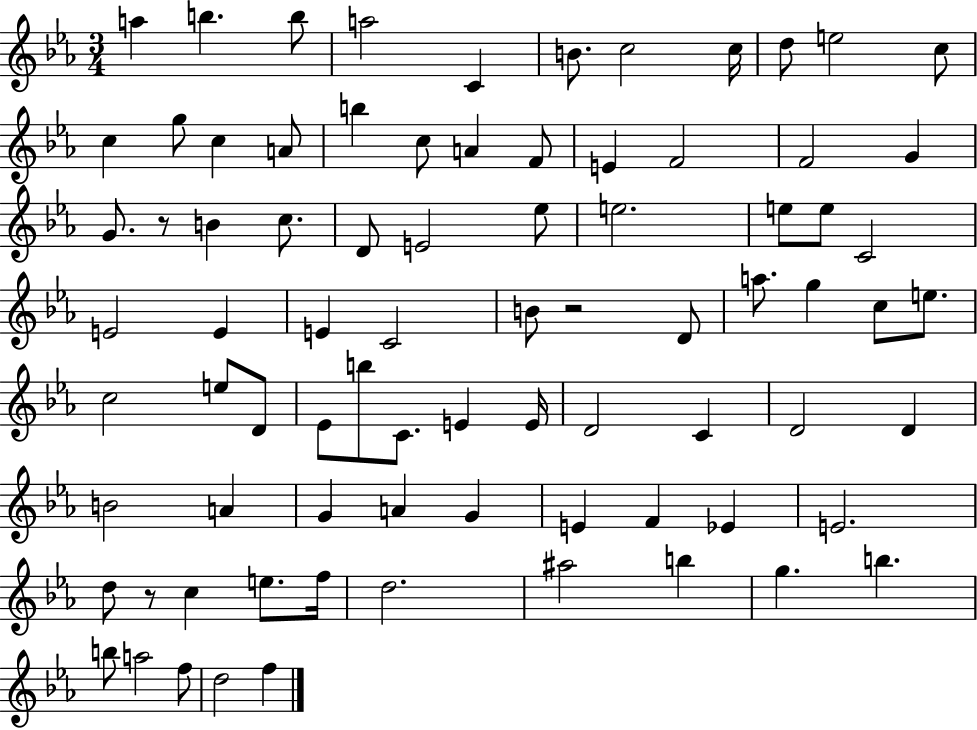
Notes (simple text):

A5/q B5/q. B5/e A5/h C4/q B4/e. C5/h C5/s D5/e E5/h C5/e C5/q G5/e C5/q A4/e B5/q C5/e A4/q F4/e E4/q F4/h F4/h G4/q G4/e. R/e B4/q C5/e. D4/e E4/h Eb5/e E5/h. E5/e E5/e C4/h E4/h E4/q E4/q C4/h B4/e R/h D4/e A5/e. G5/q C5/e E5/e. C5/h E5/e D4/e Eb4/e B5/e C4/e. E4/q E4/s D4/h C4/q D4/h D4/q B4/h A4/q G4/q A4/q G4/q E4/q F4/q Eb4/q E4/h. D5/e R/e C5/q E5/e. F5/s D5/h. A#5/h B5/q G5/q. B5/q. B5/e A5/h F5/e D5/h F5/q